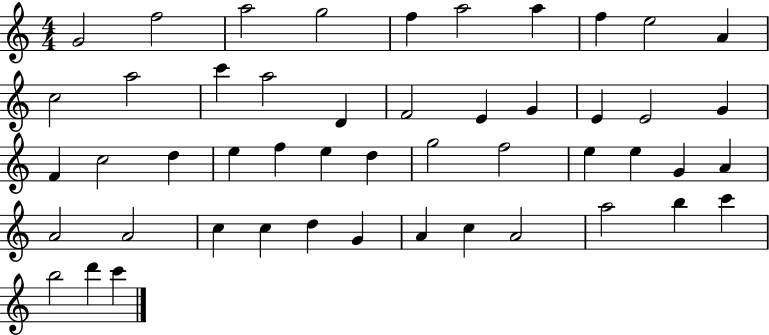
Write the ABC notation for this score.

X:1
T:
M:4/4
L:1/8
K:C
G4 f4 | a4 g4 | f2 a4 a2 | f2 e4 A2 |
c4 a4 | c'2 a4 D2 | F4 E2 G2 | E2 E4 G2 |
F2 c4 d2 | e2 f2 e2 d2 | g4 f4 | e2 e2 G2 A2 |
A4 A4 | c2 c2 d2 G2 | A2 c2 A4 | a4 b2 c'2 |
b4 d'2 c'2 |]